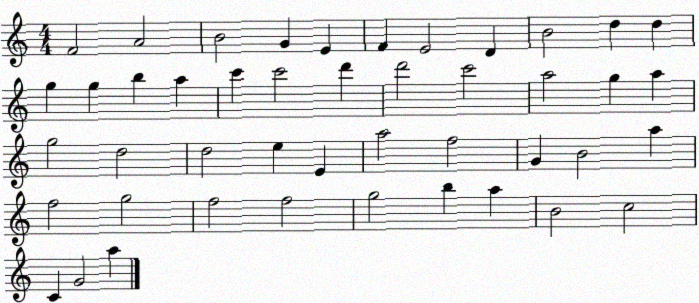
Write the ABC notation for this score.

X:1
T:
M:4/4
L:1/8
K:C
F4 A4 | B4 G2 E2 | F2 E4 D2 | B4 d2 d2 |
g2 g2 b2 a2 | c'2 c'4 d'2 | d'4 c'4 | a4 g2 a2 |
g4 d4 | d4 e2 E2 | a4 f4 | G2 B4 a2 |
f4 g4 | f4 f4 | g4 b2 a2 | B4 c4 |
C2 G4 a2 |]